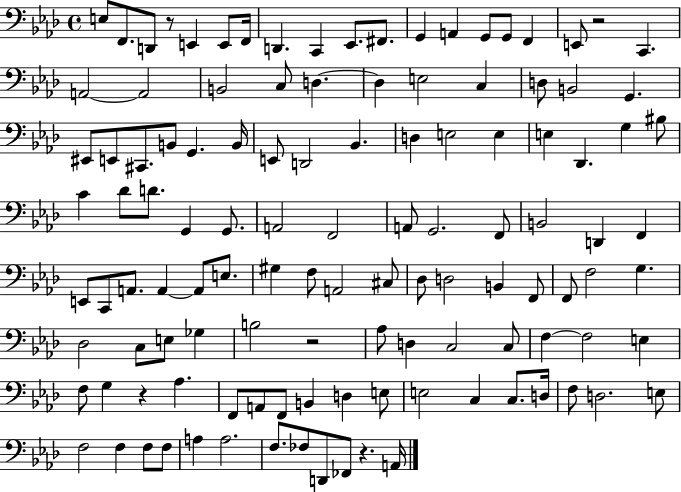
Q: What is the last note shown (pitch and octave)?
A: A2